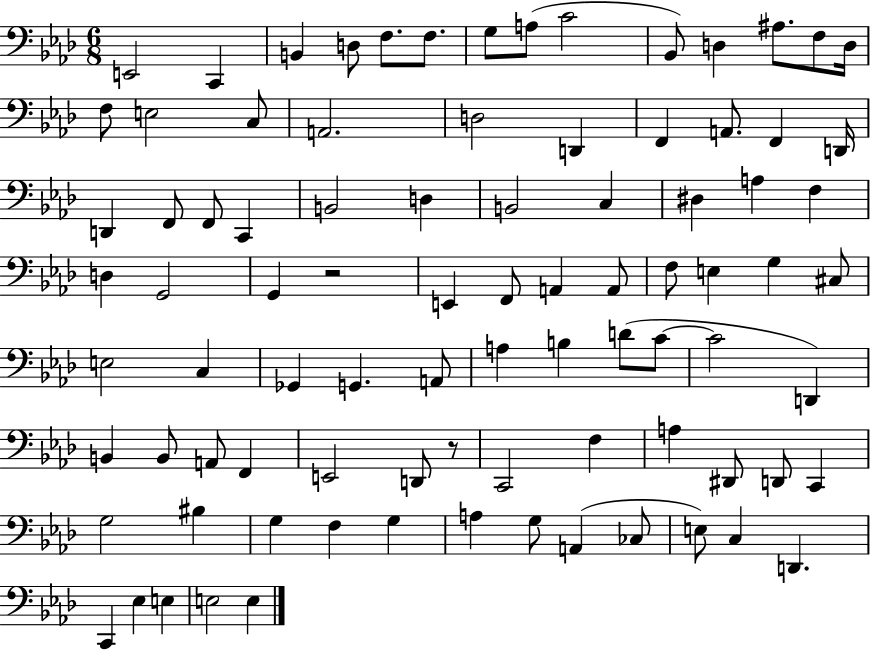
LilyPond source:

{
  \clef bass
  \numericTimeSignature
  \time 6/8
  \key aes \major
  e,2 c,4 | b,4 d8 f8. f8. | g8 a8( c'2 | bes,8) d4 ais8. f8 d16 | \break f8 e2 c8 | a,2. | d2 d,4 | f,4 a,8. f,4 d,16 | \break d,4 f,8 f,8 c,4 | b,2 d4 | b,2 c4 | dis4 a4 f4 | \break d4 g,2 | g,4 r2 | e,4 f,8 a,4 a,8 | f8 e4 g4 cis8 | \break e2 c4 | ges,4 g,4. a,8 | a4 b4 d'8( c'8~ | c'2 d,4) | \break b,4 b,8 a,8 f,4 | e,2 d,8 r8 | c,2 f4 | a4 dis,8 d,8 c,4 | \break g2 bis4 | g4 f4 g4 | a4 g8 a,4( ces8 | e8) c4 d,4. | \break c,4 ees4 e4 | e2 e4 | \bar "|."
}